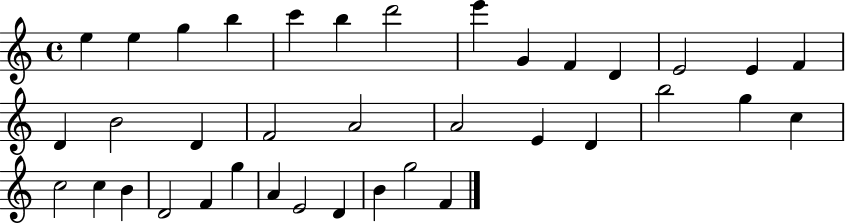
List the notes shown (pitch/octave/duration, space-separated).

E5/q E5/q G5/q B5/q C6/q B5/q D6/h E6/q G4/q F4/q D4/q E4/h E4/q F4/q D4/q B4/h D4/q F4/h A4/h A4/h E4/q D4/q B5/h G5/q C5/q C5/h C5/q B4/q D4/h F4/q G5/q A4/q E4/h D4/q B4/q G5/h F4/q